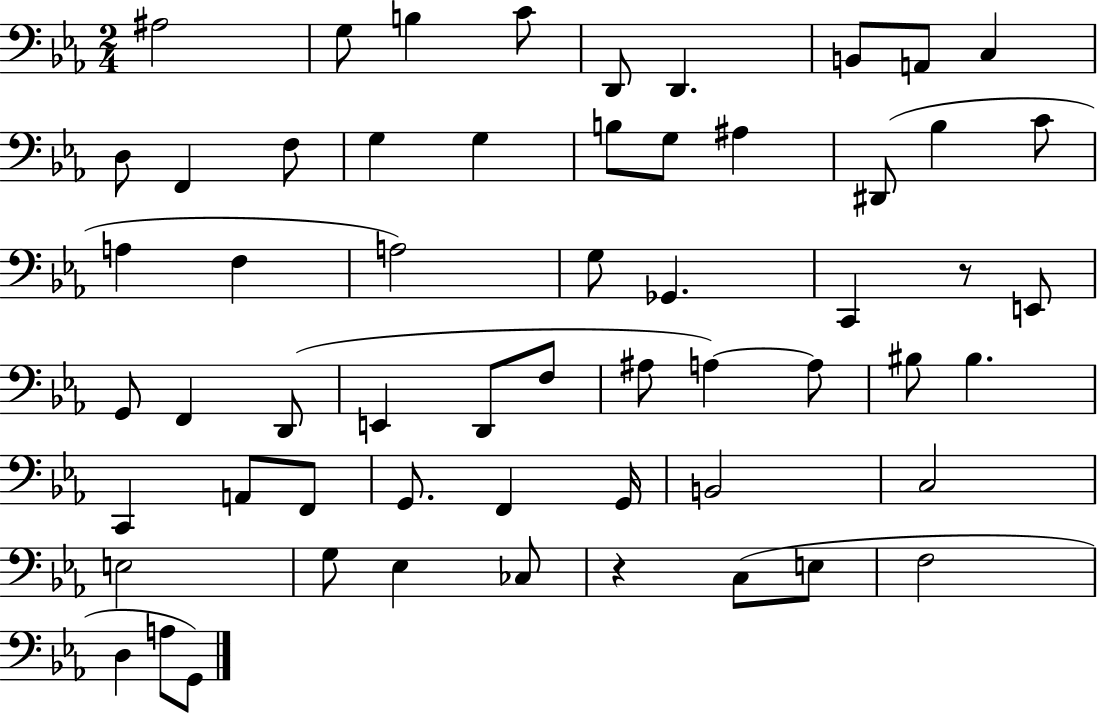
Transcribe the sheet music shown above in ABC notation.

X:1
T:
M:2/4
L:1/8
K:Eb clef=bass
^A,4 | G, =B,2 C | D,, D,,3 | =B,, =A,, C,2 |
D, F,,2 F, | G,2 G,2 | =B, G, ^A,2 | (^D,, B,2 C |
=A,2 F,2 | =A,4) | G, _G,,3 | C,,2 z =E,, |
G,, F,,2 (D,, | =E,,2 D,, F, | ^A, =A,2-) =A, | ^B, ^B,3 |
C,,2 =A,, F,, | G,,3/2 F,,2 G,,/2 | =B,,4 | C,4 |
=E,4 | G, E,2 _C, | z2 (C, =E, | F,4 |
D,2 =A, G,,) |]